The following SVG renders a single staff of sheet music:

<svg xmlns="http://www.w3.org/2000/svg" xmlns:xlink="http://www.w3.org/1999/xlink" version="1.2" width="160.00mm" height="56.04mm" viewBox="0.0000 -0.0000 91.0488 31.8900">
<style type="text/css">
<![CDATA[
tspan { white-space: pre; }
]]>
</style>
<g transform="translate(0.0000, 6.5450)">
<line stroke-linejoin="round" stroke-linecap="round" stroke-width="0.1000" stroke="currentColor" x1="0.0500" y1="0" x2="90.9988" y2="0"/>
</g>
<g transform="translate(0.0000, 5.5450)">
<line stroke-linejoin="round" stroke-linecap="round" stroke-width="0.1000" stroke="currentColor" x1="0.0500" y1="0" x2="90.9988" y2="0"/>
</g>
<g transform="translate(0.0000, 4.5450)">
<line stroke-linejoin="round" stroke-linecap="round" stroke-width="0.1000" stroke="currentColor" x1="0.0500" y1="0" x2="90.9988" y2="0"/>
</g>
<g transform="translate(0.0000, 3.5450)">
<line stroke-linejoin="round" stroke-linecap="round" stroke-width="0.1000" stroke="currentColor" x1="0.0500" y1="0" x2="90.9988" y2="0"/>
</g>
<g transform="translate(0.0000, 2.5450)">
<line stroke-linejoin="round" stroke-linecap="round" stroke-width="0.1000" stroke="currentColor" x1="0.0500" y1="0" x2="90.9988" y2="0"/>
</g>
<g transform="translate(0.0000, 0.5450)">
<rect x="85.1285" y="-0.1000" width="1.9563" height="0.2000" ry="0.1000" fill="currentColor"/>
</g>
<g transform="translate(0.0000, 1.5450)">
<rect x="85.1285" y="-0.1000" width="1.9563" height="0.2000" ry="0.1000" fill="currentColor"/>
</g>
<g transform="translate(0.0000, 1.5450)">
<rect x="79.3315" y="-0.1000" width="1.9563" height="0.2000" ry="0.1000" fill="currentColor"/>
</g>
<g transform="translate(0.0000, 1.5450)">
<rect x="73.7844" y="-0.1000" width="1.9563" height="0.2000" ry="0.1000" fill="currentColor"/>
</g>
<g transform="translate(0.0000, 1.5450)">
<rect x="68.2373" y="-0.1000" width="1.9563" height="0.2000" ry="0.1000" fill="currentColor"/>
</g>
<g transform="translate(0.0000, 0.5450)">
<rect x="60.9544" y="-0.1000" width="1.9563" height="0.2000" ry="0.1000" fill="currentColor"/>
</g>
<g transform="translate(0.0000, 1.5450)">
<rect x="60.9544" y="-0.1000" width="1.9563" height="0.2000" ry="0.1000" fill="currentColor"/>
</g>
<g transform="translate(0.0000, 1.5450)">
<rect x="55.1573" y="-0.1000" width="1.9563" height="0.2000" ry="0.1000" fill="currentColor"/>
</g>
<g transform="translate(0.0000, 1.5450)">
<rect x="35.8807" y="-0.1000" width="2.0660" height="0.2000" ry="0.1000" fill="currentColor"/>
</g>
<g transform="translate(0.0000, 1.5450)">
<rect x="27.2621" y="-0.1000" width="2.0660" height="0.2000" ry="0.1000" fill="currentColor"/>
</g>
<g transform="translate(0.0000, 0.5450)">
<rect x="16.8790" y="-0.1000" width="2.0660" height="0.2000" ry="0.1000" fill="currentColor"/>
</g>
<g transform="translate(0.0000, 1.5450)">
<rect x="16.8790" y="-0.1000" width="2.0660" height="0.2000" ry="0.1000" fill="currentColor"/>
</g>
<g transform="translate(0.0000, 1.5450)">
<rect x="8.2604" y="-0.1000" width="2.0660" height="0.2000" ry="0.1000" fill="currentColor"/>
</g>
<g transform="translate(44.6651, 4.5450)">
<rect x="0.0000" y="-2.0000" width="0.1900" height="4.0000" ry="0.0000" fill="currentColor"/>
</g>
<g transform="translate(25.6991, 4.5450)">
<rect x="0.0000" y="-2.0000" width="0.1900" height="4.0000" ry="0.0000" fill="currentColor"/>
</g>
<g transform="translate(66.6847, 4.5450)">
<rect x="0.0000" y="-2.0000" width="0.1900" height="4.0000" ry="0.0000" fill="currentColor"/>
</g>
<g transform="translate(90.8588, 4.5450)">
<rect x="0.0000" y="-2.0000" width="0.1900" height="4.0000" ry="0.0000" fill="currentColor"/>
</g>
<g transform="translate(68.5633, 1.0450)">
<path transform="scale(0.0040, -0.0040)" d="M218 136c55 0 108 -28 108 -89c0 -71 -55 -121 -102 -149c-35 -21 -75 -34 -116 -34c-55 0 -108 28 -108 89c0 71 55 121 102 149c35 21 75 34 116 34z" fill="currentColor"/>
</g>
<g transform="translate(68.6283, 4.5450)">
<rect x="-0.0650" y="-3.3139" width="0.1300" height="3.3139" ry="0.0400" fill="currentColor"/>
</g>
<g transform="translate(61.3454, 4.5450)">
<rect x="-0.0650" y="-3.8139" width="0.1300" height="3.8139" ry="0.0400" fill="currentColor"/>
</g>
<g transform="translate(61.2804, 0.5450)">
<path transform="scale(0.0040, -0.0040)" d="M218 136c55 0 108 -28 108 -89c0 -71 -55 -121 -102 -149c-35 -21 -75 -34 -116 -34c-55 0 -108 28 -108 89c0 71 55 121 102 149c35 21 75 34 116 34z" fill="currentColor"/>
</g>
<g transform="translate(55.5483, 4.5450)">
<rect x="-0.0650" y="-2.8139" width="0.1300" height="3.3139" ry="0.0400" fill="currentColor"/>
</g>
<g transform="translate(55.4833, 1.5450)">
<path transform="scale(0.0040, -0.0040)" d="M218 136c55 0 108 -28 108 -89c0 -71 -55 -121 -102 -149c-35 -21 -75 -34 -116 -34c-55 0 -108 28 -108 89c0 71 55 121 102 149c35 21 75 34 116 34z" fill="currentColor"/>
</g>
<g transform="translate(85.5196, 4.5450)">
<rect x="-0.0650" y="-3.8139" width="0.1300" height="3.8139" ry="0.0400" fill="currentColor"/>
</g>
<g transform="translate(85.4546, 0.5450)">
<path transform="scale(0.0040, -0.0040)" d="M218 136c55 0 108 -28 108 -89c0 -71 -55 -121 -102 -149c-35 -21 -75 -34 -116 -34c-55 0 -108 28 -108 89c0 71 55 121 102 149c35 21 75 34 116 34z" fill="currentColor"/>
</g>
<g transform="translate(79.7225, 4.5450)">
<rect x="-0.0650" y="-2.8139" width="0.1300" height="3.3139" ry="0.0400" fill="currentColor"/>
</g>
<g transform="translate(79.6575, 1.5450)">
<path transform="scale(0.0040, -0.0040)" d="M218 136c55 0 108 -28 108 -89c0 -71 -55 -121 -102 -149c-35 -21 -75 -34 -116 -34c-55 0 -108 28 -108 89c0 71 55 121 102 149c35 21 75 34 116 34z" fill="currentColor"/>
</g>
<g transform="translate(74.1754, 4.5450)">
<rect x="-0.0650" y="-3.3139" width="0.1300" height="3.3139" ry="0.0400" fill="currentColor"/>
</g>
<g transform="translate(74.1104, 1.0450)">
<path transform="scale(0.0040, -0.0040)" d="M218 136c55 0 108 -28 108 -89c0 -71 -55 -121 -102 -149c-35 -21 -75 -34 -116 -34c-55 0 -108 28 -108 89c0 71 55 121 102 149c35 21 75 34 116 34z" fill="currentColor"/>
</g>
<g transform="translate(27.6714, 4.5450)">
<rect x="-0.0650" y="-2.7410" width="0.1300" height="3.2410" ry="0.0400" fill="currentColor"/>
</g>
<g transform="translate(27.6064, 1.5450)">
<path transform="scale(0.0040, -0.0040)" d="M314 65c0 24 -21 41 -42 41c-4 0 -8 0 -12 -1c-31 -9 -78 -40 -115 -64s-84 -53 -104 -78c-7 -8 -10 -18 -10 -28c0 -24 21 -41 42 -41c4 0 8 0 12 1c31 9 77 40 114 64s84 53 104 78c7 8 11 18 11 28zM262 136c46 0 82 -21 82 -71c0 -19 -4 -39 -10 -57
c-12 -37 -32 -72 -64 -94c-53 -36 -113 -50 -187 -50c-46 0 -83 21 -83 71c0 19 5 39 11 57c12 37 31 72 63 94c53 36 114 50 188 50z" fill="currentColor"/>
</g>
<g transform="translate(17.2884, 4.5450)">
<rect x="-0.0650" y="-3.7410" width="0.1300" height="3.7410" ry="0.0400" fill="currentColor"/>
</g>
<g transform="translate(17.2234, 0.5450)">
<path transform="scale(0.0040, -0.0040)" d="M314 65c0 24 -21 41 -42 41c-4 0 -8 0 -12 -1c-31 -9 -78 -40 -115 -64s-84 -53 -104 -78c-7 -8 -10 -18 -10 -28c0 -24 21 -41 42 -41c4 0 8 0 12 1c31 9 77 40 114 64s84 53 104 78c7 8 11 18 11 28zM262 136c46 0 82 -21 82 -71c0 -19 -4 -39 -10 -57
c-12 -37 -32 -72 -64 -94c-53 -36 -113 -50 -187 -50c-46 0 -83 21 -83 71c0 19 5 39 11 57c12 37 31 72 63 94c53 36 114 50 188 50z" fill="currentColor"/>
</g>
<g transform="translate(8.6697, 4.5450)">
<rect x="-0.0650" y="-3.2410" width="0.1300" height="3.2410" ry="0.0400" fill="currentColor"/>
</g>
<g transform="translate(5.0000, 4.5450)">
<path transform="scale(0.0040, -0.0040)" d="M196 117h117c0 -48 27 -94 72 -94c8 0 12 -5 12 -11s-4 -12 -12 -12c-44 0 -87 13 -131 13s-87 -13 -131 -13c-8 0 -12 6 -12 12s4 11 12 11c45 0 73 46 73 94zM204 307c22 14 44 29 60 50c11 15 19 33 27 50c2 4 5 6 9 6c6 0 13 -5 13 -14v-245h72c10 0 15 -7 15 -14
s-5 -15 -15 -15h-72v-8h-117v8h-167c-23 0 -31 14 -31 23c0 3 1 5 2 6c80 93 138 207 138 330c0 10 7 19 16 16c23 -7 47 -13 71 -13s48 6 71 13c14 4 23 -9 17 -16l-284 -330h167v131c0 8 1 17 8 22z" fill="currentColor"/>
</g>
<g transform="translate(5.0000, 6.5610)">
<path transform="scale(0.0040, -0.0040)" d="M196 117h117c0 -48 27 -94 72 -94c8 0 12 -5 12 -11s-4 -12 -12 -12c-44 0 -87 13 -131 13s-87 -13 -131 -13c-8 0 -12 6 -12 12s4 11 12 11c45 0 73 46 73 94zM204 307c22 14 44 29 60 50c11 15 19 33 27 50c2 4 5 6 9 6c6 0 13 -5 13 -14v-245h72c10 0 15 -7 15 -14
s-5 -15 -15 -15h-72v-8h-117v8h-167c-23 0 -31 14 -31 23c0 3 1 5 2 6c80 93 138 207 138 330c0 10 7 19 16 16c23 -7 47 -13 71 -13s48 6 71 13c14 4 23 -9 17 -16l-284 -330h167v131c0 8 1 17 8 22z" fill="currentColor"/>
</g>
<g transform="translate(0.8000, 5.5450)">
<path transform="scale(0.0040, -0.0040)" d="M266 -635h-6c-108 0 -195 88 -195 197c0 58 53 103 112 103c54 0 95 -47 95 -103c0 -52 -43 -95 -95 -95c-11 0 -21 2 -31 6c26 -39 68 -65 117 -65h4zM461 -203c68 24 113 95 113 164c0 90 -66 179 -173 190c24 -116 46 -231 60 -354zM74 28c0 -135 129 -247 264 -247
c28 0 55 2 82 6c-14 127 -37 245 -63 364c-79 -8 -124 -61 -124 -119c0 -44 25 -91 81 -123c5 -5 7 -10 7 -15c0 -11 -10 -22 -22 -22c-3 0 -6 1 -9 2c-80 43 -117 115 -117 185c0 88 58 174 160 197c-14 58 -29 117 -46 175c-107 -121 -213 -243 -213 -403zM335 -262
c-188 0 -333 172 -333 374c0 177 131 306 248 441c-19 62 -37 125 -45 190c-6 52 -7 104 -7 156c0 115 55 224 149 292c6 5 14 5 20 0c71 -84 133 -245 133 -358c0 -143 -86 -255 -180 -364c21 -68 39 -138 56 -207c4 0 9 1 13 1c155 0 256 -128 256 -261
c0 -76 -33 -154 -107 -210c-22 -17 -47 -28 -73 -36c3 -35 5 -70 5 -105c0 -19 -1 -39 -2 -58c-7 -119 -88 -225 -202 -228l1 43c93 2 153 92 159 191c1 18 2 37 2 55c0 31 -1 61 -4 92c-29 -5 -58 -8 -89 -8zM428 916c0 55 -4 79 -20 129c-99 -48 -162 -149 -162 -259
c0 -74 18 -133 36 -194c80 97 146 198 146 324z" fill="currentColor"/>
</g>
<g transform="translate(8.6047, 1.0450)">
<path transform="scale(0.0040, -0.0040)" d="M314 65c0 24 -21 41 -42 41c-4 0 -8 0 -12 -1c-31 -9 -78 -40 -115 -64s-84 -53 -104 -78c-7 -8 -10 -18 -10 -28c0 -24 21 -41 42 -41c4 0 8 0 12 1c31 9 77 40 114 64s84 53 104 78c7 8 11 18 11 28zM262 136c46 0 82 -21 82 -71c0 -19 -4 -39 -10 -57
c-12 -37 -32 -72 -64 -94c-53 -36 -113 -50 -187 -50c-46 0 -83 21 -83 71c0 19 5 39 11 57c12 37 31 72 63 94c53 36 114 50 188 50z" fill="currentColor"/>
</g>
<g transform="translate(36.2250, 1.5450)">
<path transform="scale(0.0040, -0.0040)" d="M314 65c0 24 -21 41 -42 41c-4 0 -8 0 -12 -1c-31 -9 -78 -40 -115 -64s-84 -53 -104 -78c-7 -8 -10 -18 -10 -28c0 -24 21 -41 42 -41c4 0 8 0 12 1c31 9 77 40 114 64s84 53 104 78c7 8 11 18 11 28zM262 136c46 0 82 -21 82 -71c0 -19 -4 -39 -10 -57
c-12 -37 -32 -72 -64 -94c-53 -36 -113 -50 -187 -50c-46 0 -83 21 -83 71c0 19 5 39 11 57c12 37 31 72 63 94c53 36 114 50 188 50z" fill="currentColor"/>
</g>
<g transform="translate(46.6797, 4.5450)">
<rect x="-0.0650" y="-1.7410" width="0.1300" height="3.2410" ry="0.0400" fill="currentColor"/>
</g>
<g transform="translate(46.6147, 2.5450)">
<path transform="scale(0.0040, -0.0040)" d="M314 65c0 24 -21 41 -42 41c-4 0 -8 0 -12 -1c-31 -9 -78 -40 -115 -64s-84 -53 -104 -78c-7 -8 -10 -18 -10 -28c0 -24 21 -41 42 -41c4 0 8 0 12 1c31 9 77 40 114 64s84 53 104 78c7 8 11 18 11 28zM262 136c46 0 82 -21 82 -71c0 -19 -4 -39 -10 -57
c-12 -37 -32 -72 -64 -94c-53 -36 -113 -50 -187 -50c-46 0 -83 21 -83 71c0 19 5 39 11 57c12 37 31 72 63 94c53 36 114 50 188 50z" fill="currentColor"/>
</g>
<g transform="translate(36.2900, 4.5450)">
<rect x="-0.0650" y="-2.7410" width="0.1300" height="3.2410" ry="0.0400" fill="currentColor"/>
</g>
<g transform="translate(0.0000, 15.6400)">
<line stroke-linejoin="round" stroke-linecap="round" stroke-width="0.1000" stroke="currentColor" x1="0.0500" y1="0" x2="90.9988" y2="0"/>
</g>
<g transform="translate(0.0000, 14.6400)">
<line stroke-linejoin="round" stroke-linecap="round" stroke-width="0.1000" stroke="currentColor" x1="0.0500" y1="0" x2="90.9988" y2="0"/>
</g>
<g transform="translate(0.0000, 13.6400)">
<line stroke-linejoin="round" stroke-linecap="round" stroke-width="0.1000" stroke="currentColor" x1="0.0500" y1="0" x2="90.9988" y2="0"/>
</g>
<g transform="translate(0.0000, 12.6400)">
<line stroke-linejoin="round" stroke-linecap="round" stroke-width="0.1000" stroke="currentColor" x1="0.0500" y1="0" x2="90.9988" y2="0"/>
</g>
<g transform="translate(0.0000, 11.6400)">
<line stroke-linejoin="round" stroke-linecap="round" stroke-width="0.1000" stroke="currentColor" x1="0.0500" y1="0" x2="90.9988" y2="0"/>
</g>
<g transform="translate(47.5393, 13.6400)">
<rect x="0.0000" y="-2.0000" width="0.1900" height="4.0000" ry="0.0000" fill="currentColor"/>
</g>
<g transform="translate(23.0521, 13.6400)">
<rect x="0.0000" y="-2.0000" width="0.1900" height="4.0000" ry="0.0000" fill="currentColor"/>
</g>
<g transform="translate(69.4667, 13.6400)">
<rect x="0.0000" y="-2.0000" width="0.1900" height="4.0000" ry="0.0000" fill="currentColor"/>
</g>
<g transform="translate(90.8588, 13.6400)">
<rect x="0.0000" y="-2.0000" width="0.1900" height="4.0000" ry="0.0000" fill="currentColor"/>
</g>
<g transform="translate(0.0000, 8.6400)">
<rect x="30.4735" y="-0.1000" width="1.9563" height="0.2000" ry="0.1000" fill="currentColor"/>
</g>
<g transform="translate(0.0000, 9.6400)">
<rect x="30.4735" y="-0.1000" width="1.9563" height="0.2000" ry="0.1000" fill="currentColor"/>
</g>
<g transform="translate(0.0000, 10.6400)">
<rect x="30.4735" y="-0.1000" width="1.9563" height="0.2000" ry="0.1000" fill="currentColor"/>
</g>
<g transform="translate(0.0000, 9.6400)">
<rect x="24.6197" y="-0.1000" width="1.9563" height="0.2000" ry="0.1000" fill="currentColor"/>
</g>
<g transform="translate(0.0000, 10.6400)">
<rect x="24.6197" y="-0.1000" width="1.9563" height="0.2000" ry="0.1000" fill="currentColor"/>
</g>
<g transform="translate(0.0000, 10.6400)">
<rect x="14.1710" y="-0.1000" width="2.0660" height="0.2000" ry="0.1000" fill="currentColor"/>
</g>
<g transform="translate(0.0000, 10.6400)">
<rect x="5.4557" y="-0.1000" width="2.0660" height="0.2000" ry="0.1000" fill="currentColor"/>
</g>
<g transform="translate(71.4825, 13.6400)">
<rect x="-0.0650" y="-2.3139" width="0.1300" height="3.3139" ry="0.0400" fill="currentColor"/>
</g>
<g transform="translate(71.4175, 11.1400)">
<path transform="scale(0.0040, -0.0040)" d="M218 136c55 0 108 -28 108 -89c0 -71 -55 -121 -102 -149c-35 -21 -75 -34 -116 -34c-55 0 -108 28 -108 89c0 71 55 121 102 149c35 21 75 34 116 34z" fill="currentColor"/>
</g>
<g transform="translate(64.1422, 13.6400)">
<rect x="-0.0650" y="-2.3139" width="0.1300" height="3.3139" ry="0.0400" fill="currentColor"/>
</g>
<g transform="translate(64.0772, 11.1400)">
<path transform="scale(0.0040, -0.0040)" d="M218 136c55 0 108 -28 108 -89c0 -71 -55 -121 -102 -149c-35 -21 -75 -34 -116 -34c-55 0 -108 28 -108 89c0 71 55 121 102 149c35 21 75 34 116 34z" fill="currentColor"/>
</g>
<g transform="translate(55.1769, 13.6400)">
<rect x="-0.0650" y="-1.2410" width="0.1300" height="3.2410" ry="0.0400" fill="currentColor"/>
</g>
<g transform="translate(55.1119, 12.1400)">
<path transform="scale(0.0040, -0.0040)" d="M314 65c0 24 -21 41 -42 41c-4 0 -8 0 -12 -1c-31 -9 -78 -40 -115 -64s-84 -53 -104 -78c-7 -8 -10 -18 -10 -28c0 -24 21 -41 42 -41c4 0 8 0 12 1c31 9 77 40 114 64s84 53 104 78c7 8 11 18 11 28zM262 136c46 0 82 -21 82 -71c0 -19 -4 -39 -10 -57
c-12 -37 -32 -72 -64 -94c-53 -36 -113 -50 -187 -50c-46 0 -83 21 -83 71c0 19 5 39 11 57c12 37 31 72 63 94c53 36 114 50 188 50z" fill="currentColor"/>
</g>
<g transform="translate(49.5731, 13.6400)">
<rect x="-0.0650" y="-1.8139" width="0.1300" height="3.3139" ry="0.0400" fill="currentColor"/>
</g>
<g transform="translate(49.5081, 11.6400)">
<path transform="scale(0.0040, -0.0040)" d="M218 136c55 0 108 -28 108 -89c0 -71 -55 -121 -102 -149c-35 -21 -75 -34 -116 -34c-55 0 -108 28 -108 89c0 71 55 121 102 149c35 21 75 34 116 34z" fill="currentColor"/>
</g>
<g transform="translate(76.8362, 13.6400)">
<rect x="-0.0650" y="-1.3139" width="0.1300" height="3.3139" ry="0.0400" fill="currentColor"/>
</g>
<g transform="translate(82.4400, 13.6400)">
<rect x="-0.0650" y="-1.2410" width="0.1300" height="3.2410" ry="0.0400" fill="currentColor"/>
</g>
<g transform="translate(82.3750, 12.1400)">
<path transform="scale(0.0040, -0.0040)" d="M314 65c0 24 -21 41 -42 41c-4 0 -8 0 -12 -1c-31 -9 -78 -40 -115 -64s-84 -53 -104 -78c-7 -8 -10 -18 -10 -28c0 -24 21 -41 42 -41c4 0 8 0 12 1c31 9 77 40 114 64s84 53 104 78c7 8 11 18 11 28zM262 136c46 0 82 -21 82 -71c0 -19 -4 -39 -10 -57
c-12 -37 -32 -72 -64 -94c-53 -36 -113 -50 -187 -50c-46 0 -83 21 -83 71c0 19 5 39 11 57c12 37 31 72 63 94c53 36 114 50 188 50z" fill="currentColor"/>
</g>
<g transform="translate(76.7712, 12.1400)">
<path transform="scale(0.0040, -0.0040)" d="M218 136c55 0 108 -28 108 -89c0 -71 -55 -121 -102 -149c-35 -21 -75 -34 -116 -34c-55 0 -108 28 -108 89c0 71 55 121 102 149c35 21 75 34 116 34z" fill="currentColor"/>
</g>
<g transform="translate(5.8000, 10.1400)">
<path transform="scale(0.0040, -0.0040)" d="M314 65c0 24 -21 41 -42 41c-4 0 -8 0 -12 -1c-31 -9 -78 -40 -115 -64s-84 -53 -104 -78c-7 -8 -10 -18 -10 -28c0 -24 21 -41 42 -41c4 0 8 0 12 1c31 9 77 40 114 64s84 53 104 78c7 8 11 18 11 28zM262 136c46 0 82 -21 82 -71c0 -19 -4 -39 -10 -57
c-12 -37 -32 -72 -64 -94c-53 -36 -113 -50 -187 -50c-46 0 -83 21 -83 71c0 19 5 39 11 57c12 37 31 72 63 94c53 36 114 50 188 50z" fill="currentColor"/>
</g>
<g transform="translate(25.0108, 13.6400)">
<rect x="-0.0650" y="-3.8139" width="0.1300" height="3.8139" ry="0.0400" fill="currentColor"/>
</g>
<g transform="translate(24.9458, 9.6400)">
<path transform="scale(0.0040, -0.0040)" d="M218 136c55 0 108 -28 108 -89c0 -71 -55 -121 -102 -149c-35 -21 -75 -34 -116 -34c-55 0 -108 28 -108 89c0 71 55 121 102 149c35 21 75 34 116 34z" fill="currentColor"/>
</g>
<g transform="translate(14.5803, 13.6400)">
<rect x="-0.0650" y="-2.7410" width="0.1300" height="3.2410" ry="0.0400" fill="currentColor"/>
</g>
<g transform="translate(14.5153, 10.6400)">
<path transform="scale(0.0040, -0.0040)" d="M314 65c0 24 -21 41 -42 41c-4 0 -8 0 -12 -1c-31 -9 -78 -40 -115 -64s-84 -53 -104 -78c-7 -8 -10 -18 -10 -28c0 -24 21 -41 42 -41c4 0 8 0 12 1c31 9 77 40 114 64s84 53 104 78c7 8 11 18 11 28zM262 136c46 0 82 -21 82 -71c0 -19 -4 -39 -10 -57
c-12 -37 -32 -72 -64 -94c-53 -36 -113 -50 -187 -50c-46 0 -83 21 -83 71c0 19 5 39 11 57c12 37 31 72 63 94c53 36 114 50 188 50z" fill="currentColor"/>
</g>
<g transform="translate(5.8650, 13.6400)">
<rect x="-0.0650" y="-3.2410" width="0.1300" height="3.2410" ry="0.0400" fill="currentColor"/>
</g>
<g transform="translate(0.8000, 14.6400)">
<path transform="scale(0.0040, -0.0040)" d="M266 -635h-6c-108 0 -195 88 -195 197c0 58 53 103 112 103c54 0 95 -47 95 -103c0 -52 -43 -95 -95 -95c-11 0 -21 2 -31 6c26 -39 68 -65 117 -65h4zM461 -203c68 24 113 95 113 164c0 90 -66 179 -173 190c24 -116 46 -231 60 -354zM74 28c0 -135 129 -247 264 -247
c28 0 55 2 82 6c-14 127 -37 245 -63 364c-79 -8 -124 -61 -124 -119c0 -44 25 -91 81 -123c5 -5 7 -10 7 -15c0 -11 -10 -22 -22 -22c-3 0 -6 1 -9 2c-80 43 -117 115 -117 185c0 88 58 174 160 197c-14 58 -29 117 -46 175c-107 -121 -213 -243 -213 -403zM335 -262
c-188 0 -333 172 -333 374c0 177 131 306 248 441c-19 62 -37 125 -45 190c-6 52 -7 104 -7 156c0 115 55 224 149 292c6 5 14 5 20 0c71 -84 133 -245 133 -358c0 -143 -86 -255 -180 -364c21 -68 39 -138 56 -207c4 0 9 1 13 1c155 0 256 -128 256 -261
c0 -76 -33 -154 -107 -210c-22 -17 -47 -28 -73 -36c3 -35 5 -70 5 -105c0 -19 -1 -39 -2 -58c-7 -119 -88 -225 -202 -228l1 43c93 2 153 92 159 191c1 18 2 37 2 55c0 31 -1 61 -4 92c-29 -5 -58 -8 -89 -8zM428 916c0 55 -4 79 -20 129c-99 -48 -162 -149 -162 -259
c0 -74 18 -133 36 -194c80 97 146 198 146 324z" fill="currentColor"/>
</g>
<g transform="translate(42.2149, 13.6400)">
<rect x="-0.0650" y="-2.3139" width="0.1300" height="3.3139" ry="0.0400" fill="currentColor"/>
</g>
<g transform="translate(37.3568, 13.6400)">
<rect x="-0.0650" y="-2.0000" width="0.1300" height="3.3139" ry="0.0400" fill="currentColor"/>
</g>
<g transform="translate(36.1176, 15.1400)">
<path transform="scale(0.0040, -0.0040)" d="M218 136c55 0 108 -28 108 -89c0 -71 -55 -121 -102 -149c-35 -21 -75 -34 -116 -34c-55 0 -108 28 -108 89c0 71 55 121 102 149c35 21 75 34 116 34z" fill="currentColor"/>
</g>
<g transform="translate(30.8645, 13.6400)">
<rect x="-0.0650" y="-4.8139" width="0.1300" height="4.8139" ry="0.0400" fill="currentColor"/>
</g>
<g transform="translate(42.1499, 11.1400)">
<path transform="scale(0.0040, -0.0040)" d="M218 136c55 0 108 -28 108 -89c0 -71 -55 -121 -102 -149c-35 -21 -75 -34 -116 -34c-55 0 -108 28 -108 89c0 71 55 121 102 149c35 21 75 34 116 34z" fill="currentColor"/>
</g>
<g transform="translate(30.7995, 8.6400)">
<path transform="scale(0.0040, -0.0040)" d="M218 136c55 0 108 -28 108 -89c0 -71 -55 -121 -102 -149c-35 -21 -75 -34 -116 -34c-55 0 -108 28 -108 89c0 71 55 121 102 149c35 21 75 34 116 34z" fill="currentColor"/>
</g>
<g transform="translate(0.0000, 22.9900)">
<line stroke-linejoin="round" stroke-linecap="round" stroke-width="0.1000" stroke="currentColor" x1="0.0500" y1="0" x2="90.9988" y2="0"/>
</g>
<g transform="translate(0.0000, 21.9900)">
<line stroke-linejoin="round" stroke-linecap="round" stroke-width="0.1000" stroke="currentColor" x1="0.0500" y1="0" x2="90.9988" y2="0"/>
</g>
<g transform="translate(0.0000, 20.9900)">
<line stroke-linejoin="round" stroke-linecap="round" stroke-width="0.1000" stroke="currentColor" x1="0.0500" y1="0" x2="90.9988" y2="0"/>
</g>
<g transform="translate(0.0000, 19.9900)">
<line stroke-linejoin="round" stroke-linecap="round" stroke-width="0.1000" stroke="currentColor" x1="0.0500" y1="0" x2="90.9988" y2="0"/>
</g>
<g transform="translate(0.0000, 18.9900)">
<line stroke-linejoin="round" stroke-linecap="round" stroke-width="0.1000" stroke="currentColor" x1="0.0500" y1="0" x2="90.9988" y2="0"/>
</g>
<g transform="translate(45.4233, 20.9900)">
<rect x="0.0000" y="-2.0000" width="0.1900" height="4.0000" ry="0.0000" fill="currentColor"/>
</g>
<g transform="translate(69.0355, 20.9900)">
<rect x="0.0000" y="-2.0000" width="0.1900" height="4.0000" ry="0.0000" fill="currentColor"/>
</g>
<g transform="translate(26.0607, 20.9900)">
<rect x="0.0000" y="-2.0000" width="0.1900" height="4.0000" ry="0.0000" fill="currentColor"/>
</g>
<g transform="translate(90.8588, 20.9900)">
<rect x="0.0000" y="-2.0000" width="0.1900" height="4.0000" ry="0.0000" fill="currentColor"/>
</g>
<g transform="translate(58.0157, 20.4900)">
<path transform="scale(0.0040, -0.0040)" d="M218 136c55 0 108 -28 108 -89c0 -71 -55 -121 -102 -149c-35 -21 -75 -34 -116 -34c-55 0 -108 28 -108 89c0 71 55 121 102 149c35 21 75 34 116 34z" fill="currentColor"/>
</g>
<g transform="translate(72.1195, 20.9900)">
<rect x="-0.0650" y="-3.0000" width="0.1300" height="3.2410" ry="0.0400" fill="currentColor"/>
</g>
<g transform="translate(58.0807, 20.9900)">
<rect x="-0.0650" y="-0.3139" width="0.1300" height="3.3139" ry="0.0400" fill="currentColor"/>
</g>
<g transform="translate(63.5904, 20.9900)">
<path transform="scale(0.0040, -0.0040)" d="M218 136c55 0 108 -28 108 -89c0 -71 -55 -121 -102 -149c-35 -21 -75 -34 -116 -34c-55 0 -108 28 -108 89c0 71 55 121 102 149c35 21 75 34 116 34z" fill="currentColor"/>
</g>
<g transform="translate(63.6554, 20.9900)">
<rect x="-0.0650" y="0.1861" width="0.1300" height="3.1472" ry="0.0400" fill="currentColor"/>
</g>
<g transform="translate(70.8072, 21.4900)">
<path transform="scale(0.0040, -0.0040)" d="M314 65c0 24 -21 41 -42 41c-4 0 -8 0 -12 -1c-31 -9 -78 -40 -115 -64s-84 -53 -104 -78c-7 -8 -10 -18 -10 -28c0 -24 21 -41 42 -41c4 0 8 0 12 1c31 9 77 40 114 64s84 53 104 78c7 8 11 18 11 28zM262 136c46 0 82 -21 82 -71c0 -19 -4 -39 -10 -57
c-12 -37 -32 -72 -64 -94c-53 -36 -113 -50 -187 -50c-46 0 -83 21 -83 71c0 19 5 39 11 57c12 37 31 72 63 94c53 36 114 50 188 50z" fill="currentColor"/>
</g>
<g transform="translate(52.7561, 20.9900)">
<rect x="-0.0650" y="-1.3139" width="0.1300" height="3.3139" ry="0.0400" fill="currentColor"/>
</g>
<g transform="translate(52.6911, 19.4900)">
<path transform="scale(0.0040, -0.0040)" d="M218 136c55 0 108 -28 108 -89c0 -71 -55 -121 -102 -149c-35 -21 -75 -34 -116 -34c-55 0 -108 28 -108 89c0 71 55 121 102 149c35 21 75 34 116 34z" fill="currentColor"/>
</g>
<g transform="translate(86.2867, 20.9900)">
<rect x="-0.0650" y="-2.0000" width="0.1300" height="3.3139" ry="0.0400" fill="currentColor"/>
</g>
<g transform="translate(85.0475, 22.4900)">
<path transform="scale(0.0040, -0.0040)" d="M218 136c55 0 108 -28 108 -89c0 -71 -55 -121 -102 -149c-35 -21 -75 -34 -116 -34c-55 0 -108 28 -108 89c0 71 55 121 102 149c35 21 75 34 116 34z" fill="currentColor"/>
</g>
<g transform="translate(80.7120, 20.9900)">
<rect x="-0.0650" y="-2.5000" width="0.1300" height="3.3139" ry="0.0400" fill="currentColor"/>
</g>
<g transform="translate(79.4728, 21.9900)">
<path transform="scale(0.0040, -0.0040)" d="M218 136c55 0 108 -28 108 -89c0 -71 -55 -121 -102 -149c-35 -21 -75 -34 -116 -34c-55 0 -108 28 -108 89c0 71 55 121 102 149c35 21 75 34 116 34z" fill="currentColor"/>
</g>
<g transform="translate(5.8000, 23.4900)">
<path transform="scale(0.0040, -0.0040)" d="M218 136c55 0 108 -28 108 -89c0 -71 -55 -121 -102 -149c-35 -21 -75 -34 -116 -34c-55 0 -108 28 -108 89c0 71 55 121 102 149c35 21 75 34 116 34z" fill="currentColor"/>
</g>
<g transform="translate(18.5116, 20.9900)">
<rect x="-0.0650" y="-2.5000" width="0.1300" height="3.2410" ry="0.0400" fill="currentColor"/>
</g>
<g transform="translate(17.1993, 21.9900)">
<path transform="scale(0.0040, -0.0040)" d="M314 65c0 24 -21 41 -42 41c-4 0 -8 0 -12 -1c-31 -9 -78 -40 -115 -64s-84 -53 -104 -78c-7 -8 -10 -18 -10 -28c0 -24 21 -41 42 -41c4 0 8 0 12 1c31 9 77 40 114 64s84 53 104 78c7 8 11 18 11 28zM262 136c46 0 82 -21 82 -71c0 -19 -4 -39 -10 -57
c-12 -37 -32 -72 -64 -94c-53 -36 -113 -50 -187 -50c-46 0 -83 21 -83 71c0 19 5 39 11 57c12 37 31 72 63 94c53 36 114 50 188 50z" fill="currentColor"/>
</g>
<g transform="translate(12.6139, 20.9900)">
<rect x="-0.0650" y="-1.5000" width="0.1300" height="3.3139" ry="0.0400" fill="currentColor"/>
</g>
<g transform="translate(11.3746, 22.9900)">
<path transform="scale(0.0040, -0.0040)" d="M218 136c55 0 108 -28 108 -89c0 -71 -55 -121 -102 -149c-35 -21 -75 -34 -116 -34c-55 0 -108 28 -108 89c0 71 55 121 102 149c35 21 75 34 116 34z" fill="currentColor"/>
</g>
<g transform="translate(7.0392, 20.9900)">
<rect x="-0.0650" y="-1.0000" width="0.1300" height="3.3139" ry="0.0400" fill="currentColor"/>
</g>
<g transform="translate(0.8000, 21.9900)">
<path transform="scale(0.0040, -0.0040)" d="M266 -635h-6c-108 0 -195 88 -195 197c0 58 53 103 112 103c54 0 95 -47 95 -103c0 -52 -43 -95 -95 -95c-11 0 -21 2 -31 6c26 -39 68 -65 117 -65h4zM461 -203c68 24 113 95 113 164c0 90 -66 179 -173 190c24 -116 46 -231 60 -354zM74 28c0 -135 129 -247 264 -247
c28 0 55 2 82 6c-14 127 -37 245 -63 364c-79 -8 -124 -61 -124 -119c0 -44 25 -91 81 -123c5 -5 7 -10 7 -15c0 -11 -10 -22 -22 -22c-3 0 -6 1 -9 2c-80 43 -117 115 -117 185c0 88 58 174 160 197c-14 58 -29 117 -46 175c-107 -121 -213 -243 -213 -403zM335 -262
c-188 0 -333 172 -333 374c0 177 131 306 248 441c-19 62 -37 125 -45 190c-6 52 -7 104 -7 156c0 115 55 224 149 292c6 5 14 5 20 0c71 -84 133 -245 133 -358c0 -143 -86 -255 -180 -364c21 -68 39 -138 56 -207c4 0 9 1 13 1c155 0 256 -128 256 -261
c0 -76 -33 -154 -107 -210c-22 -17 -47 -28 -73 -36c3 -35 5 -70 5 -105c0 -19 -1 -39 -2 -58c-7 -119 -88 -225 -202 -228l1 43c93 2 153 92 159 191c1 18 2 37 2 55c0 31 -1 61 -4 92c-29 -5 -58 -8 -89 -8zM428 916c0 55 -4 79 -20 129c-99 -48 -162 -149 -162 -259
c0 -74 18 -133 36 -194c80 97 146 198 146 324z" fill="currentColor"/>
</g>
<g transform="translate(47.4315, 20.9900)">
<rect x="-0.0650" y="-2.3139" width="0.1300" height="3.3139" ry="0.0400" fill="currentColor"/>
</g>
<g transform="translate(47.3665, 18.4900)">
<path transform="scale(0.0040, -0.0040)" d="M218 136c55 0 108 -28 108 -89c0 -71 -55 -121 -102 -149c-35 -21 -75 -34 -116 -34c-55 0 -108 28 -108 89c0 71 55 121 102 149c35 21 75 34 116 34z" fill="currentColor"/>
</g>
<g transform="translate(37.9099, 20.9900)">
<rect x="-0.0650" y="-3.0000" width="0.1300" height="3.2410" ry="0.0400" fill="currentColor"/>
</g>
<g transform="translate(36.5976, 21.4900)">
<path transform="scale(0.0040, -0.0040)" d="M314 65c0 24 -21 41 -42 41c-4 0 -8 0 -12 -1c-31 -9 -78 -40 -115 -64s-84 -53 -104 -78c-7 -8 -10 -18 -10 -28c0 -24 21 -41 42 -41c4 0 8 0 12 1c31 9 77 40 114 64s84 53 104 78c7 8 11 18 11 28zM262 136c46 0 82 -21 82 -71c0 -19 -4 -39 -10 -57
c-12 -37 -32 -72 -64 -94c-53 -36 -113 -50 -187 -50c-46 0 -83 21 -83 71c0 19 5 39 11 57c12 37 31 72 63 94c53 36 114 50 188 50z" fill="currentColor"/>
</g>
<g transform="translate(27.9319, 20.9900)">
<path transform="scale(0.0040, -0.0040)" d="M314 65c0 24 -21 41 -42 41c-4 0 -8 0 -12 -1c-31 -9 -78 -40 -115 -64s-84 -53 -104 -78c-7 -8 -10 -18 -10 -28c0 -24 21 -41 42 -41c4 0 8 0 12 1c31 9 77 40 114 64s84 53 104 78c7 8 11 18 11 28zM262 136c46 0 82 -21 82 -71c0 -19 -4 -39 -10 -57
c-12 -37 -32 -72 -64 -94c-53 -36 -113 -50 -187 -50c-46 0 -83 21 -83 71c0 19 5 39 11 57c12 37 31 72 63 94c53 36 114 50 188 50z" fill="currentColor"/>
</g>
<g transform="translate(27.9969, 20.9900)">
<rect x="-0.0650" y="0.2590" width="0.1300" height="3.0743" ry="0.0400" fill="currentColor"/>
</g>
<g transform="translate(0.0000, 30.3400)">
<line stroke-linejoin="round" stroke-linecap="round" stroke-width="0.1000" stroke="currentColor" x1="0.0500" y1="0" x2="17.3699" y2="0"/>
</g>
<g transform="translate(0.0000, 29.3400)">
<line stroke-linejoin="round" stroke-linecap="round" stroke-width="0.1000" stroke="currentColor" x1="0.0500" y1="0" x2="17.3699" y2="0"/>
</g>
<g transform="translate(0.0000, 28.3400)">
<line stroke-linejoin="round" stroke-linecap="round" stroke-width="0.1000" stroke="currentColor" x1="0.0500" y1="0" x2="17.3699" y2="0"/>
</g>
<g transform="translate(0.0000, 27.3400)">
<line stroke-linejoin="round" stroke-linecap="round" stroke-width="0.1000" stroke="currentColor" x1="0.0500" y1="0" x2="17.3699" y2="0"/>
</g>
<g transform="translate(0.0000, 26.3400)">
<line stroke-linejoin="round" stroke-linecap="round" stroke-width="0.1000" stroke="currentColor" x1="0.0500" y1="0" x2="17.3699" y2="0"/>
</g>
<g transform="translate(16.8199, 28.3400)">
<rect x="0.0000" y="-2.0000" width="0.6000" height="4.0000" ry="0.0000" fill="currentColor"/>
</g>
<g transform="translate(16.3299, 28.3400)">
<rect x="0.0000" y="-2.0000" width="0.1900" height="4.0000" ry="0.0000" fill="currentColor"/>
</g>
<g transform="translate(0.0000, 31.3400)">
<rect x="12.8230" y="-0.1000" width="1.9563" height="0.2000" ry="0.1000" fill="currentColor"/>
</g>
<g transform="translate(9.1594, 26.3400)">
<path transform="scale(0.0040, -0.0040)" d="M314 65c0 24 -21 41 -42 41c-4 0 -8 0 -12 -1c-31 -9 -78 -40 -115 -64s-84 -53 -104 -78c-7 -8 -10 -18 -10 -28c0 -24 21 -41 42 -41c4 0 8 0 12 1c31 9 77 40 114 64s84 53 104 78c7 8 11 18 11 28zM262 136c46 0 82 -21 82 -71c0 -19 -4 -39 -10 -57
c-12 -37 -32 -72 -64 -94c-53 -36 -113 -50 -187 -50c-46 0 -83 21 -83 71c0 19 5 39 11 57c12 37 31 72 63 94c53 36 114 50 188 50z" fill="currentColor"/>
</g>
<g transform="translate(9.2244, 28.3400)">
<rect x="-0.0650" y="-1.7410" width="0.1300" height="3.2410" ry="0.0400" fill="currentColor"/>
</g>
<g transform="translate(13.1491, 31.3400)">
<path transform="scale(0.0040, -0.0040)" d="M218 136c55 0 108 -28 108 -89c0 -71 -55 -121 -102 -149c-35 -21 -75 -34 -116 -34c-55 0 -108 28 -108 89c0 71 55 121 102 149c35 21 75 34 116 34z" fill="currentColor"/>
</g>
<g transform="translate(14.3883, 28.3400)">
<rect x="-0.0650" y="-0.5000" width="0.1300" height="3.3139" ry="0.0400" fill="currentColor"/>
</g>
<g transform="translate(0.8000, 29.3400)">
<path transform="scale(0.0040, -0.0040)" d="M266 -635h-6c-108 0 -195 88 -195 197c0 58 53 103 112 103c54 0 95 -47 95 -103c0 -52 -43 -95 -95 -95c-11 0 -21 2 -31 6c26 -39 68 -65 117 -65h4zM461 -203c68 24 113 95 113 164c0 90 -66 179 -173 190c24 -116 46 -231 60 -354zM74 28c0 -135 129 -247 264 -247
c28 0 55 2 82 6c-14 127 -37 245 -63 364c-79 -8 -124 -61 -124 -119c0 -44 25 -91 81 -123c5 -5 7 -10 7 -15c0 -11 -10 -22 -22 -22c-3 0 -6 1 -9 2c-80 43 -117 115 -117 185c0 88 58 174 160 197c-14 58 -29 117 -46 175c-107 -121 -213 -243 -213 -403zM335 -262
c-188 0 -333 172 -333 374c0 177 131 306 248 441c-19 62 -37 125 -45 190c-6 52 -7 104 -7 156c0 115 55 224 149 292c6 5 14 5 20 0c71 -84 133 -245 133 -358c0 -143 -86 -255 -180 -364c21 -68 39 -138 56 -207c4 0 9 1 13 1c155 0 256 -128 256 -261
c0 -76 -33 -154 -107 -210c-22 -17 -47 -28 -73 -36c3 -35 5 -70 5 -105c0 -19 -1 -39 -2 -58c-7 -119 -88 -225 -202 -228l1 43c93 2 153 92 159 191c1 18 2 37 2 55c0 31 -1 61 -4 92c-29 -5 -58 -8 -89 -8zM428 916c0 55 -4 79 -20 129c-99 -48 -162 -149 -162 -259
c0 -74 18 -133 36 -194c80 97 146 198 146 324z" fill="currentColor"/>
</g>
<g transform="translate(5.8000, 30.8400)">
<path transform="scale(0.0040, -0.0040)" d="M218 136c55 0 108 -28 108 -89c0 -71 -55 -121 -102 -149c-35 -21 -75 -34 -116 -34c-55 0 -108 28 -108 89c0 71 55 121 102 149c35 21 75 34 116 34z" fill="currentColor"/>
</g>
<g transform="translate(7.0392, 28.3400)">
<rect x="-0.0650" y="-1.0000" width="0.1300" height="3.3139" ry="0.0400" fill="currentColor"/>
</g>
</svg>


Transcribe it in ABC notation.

X:1
T:
M:4/4
L:1/8
K:C
b4 c'4 | a4 a4 | f4 a2 c'2 | b2 b2 a2 c'2 |
b4 a4 | c'2 e'2 F2 g2 | f2 e4 g2 | g2 e2 e4 |
D2 E2 G4 | B4 A4 | g2 e2 c2 B2 | A4 G2 F2 |
D2 f4 C2 |]